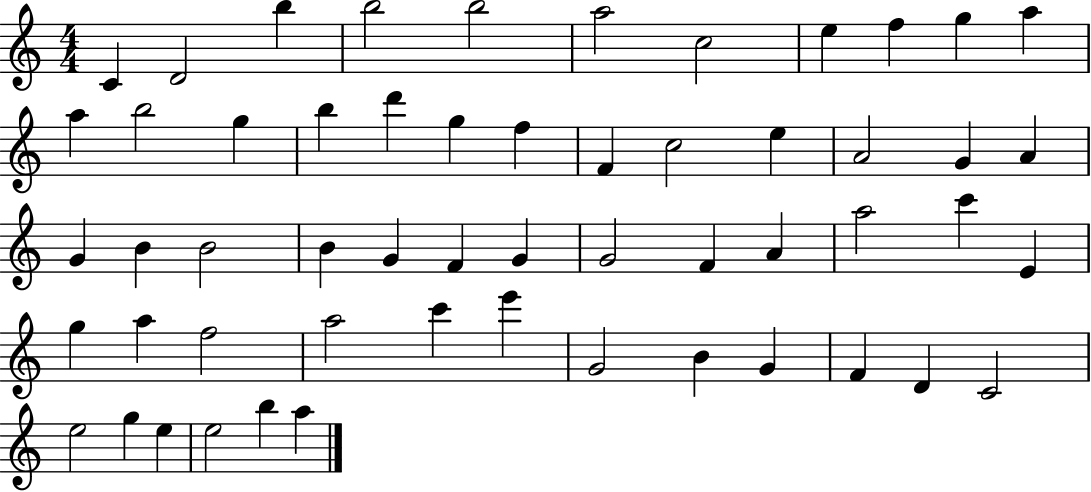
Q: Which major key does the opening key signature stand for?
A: C major